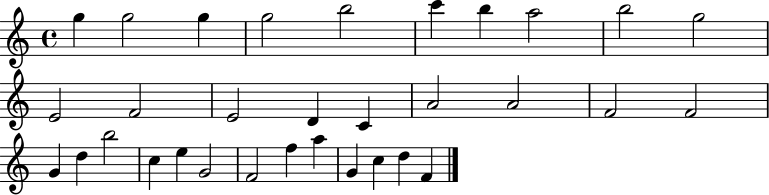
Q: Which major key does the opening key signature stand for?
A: C major